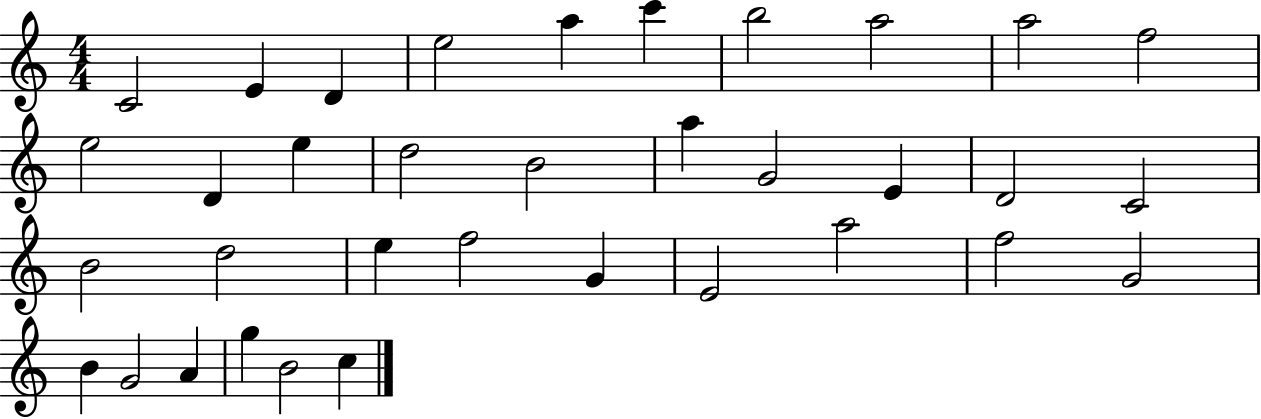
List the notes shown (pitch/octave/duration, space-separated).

C4/h E4/q D4/q E5/h A5/q C6/q B5/h A5/h A5/h F5/h E5/h D4/q E5/q D5/h B4/h A5/q G4/h E4/q D4/h C4/h B4/h D5/h E5/q F5/h G4/q E4/h A5/h F5/h G4/h B4/q G4/h A4/q G5/q B4/h C5/q